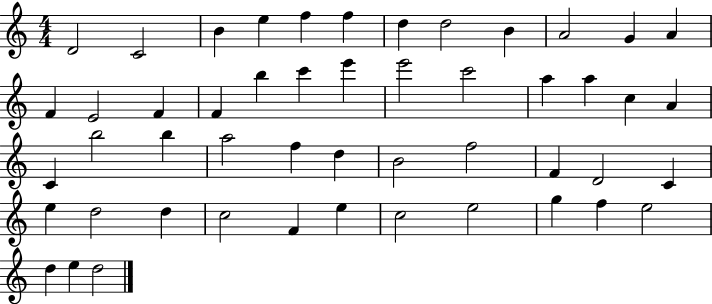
D4/h C4/h B4/q E5/q F5/q F5/q D5/q D5/h B4/q A4/h G4/q A4/q F4/q E4/h F4/q F4/q B5/q C6/q E6/q E6/h C6/h A5/q A5/q C5/q A4/q C4/q B5/h B5/q A5/h F5/q D5/q B4/h F5/h F4/q D4/h C4/q E5/q D5/h D5/q C5/h F4/q E5/q C5/h E5/h G5/q F5/q E5/h D5/q E5/q D5/h